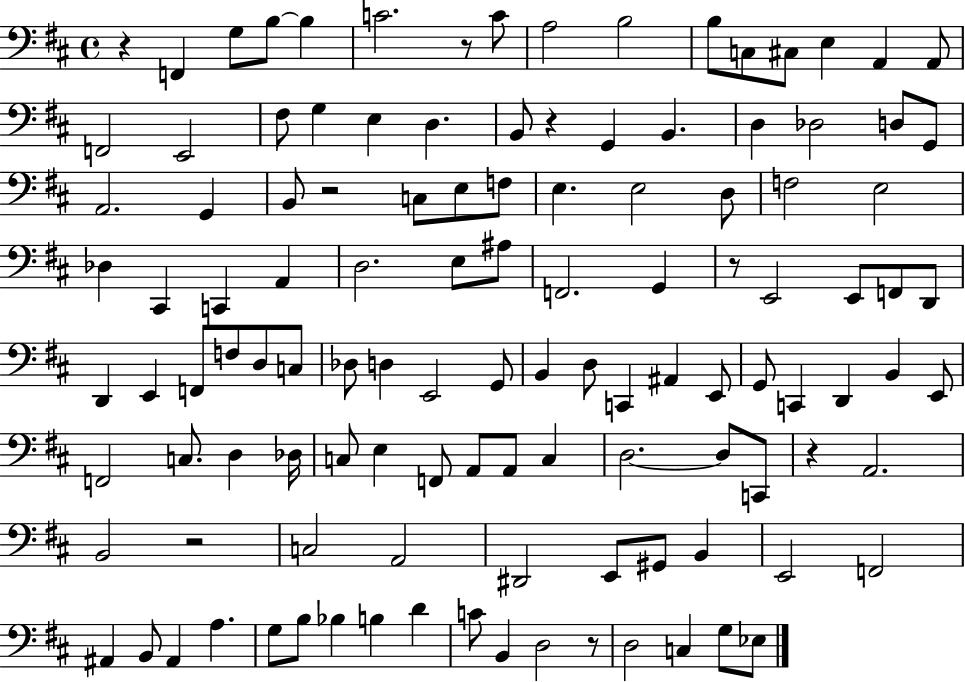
X:1
T:
M:C
L:1/8
K:D clef=bass
z2 =F,,2 G, B,- B,2 | =C6 z =C | A,4 B,4 | B, =C, ^C, E,2 A,,2 A,, |
=F,,4 E,,4 | F, G,2 E,2 D,3 | B,, z2 G,,2 B,,3 | D,2 _D,4 =D, G,, |
A,,6 G,,2 | B,, z4 =C, E, =F, | E,3 E,4 D, | =F,4 E,4 |
_D,2 C,,2 =C,,2 A,,2 | D,6 E, ^A, | =F,,6 G,,2 | z E,,4 E,, =F,, D,, |
D,,2 E,,2 =F,, =F, D, =C, | _D, =D,2 E,,4 G,, | B,,2 D, =C,,2 ^A,,2 E,, | G,, =C,,2 D,,2 B,,2 E,, |
=F,,4 =C,3/2 D,2 _D,/2 | =C, E,2 =F,, A,, A,, =C,2 | D,6- D, =C,, | z2 A,,6 |
B,,4 z4 | =C,4 A,,4 | ^D,,4 E,, ^G,, B,,2 | E,,4 =F,,4 |
^A,,2 B,, ^A,,2 =A,3 | G, B, _B,2 =B,2 D2 | =C B,,2 D,4 z | D,4 =C,2 G, _E, |]